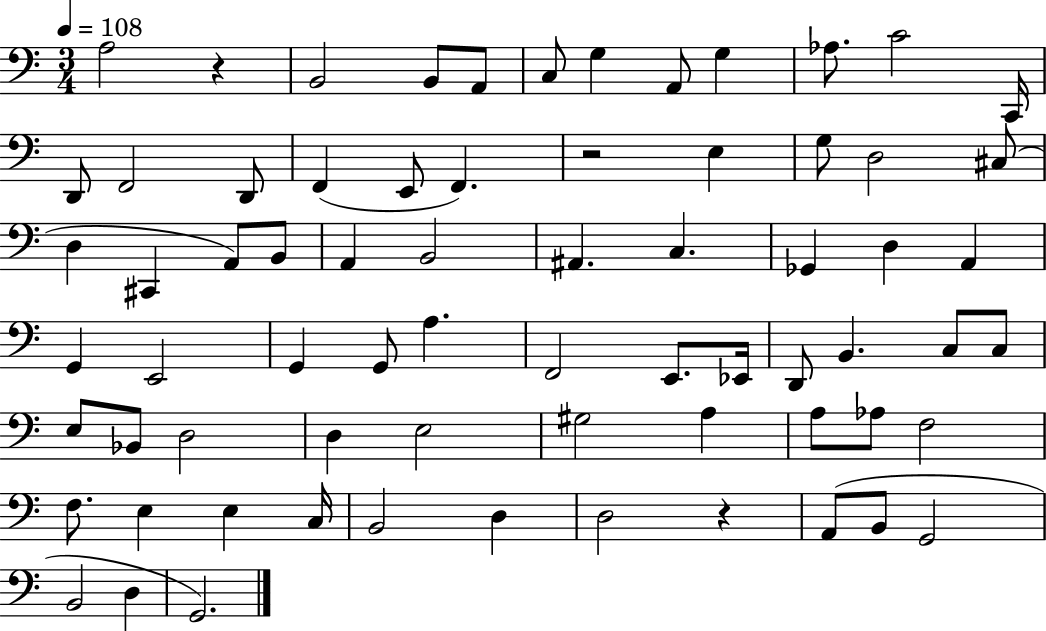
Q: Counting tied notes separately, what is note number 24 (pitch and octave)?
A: A2